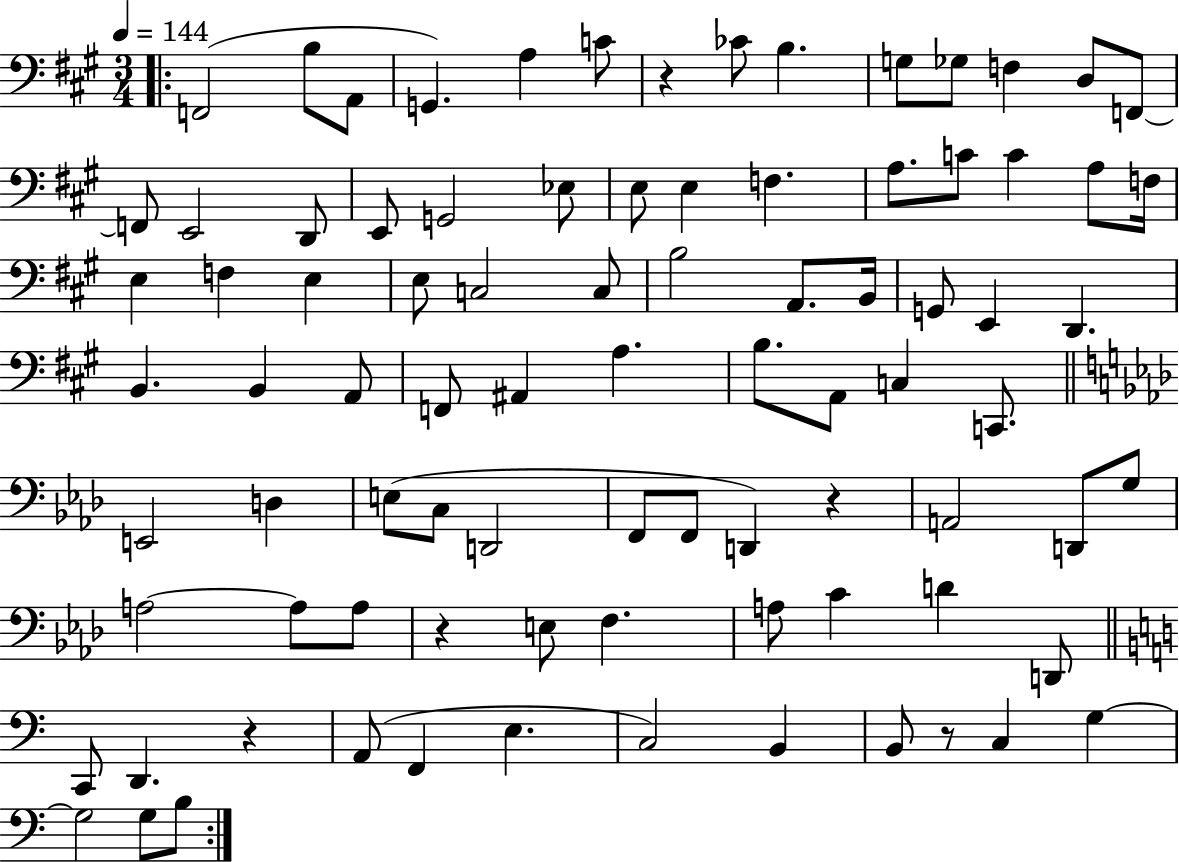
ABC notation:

X:1
T:
M:3/4
L:1/8
Q:1/4=144
K:A clef=bass
|: (=F,,4 B, A,, | =G,,3) A,2 =C | z2 _C B,3 | =G, _G, =F,2 D, =F,,- |
=F,, E,,4 D,, | E,, =G,,4 _E, | E, E,2 =F,3 | A,3/2 =C =C2 A, =F,/2 |
E,2 =F,2 E,2 | E, =C,4 =C, | B,4 A,,3/2 B,,/2 | =G,, E,,2 D,,3 |
B,,3 B,,2 A,, | =F,, ^A,,2 =A,3 | B,3/2 A,, =C,2 =C,,3/2 ||
K:Ab clef=bass
=E,,4 =D,2 | (=E, C, =D,,4 | F,, F,, =D,,2) z2 | =A,,4 =D,, G, |
=A,4- =A, =A, | z2 =E, F,3 | =A, C2 =D2 =D,, ||
K:Am clef=bass
C,, D,,3 z2 | (A,, F,,2 E,3 | C,4) B,,2 | B,, z C,2 G,2- |
G,4 G, B, :|